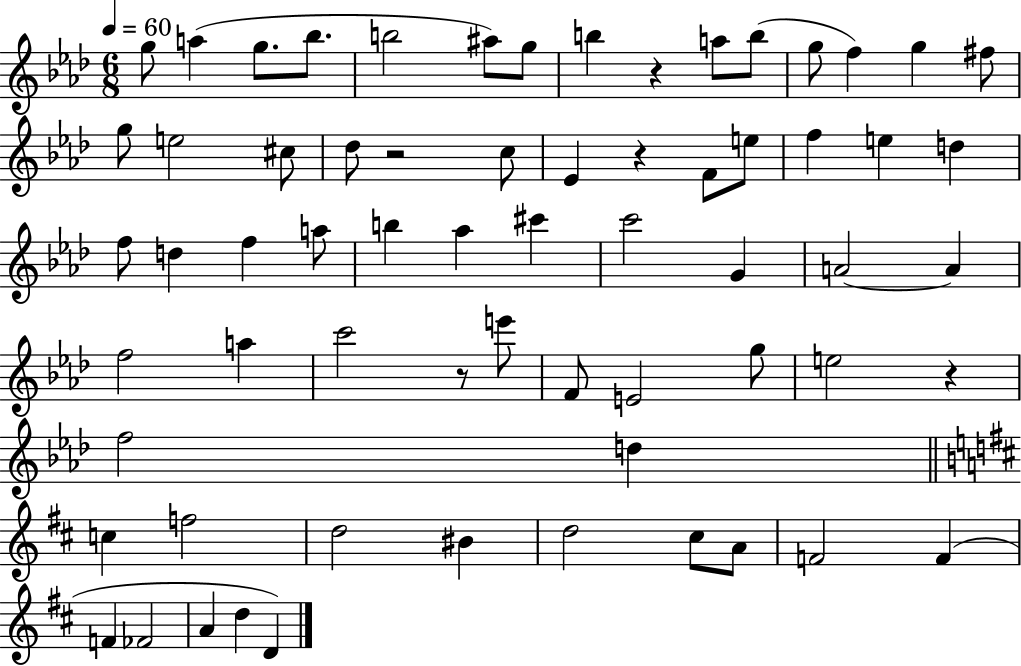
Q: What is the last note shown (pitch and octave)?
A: D4